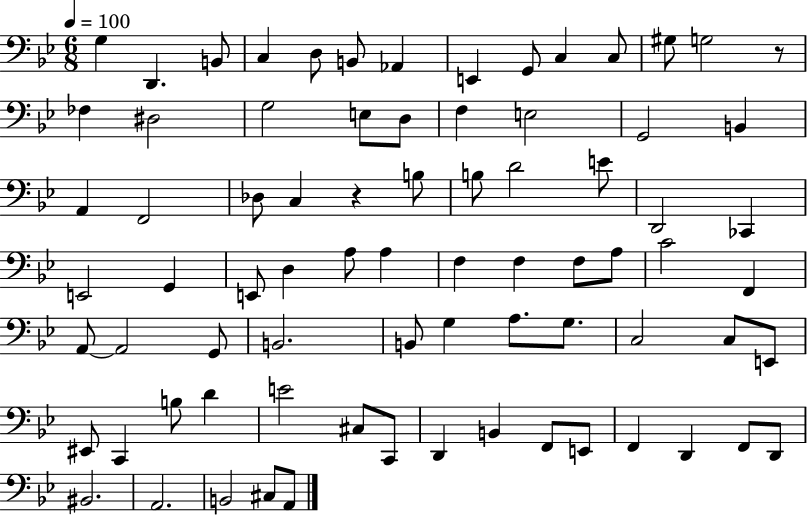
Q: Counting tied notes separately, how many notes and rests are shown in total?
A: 77